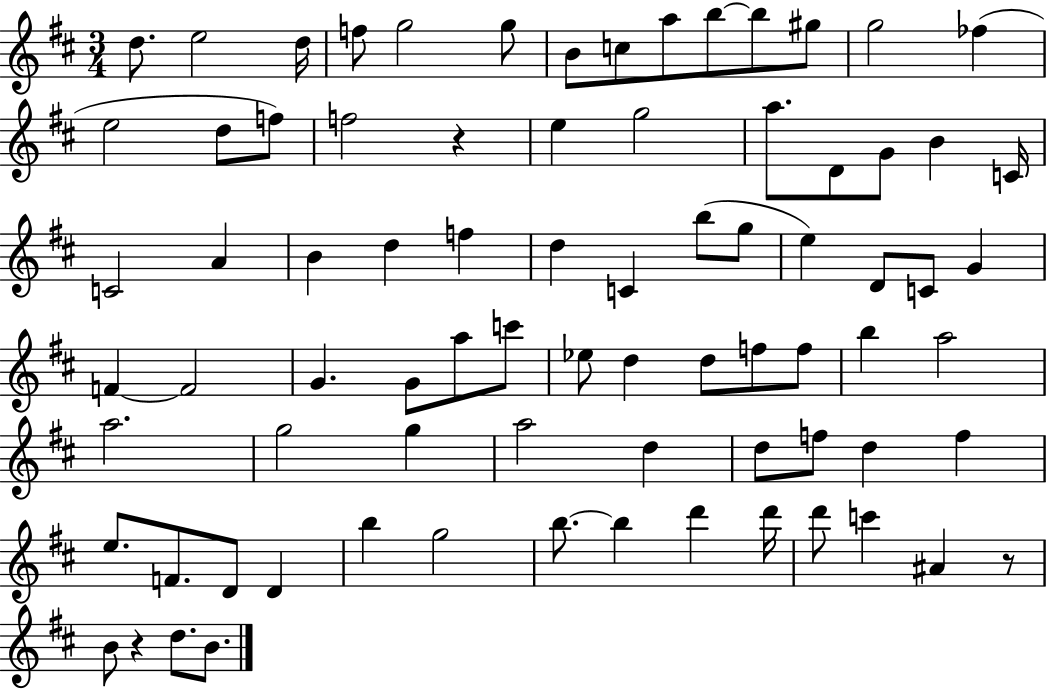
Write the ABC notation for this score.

X:1
T:
M:3/4
L:1/8
K:D
d3/2 e4 d/2 | =f g4 g | B =c a b- b ^g | g4 (_f2 |
e4 d =f) | =f4 z2 | e2 g4 | a3/2 D G B2 =C/2 |
=C4 A2 | B2 d2 =f2 | d2 =C2 (b g | e2) D =C G2 |
=F2- =F4 | G3 G a =c' | _e d2 d =f =f | b2 a4 |
a6 | g4 g2 | a4 d2 | d =f d2 =f2 |
e3/2 =F3/2 D D2 | b2 g4 | b3/2- b2 d'2 d'/2 | d' =c'2 ^A2 z |
B z2 d3/2 B3/2 |]